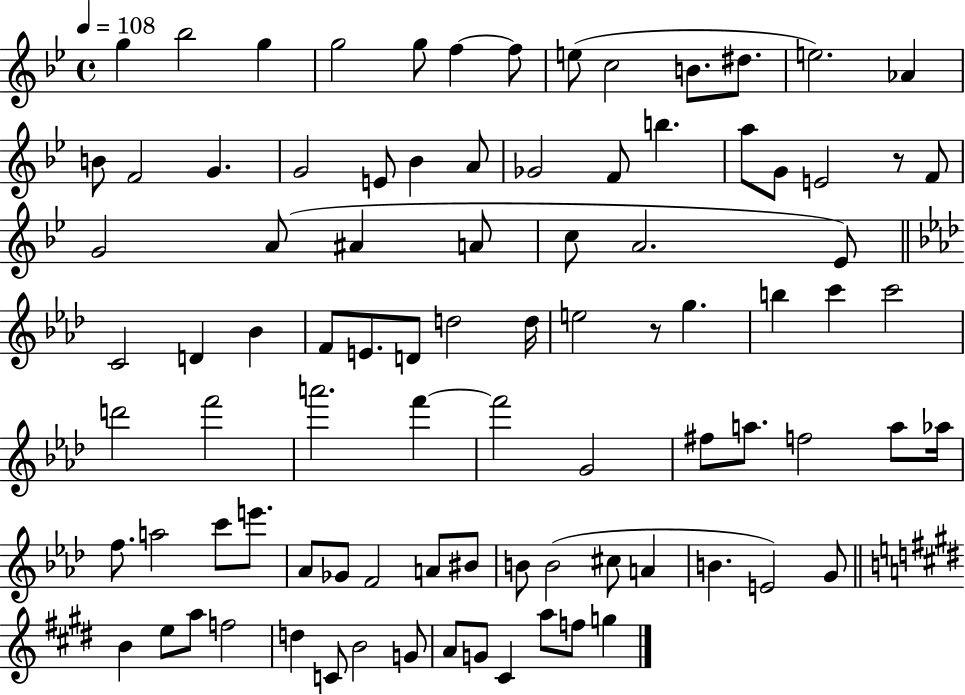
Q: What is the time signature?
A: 4/4